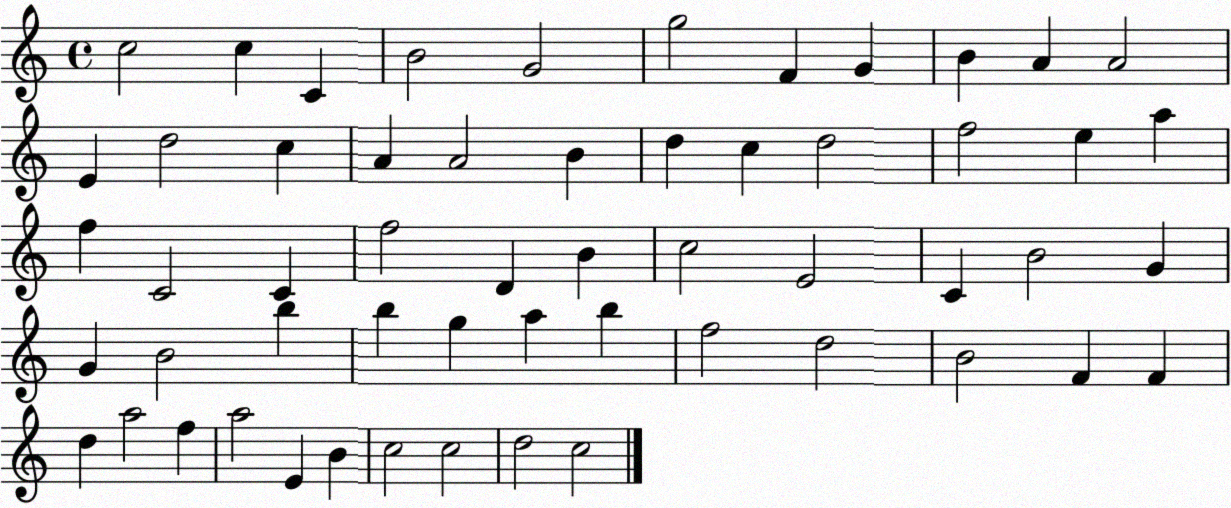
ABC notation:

X:1
T:
M:C
L:1/8
K:C
c4 c2 C2 | B4 G4 | g4 F2 G2 | B2 A2 A4 |
E2 d4 c2 | A2 A4 B2 | d2 c2 d4 | f4 e2 a2 |
f2 C4 C2 | f4 D2 B2 | c4 E4 | C2 B4 G2 |
G2 B4 b2 | b2 g2 a2 b2 | f4 d4 | B4 F2 F2 |
d2 a4 f2 | a4 E2 B2 | c4 c4 | d4 c4 |]